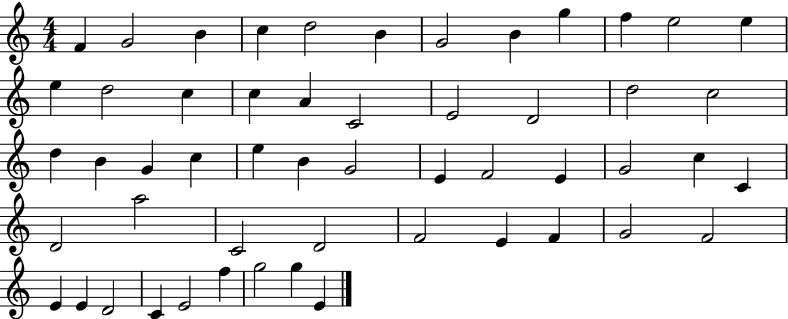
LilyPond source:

{
  \clef treble
  \numericTimeSignature
  \time 4/4
  \key c \major
  f'4 g'2 b'4 | c''4 d''2 b'4 | g'2 b'4 g''4 | f''4 e''2 e''4 | \break e''4 d''2 c''4 | c''4 a'4 c'2 | e'2 d'2 | d''2 c''2 | \break d''4 b'4 g'4 c''4 | e''4 b'4 g'2 | e'4 f'2 e'4 | g'2 c''4 c'4 | \break d'2 a''2 | c'2 d'2 | f'2 e'4 f'4 | g'2 f'2 | \break e'4 e'4 d'2 | c'4 e'2 f''4 | g''2 g''4 e'4 | \bar "|."
}